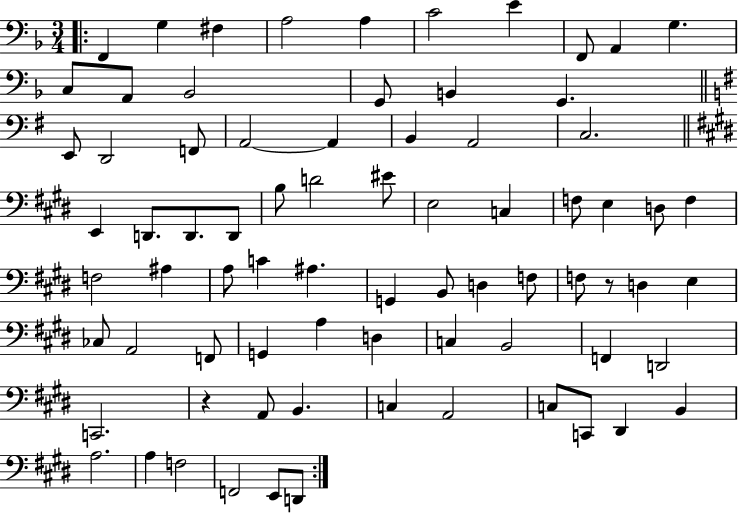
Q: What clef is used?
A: bass